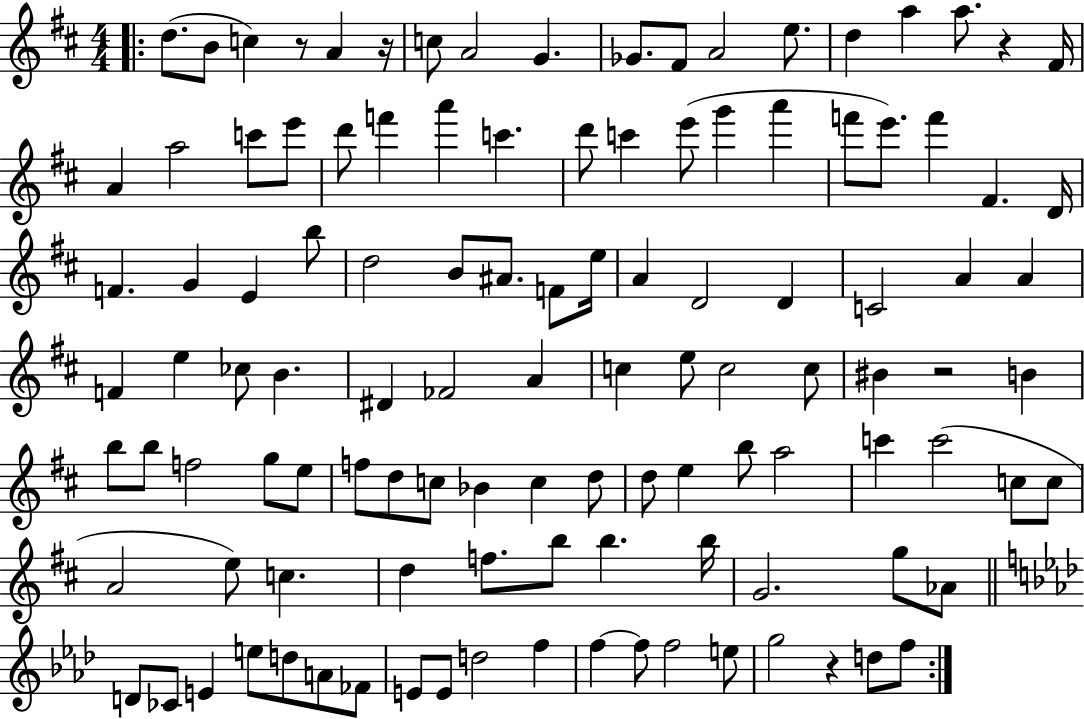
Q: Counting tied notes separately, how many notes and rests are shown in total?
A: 114